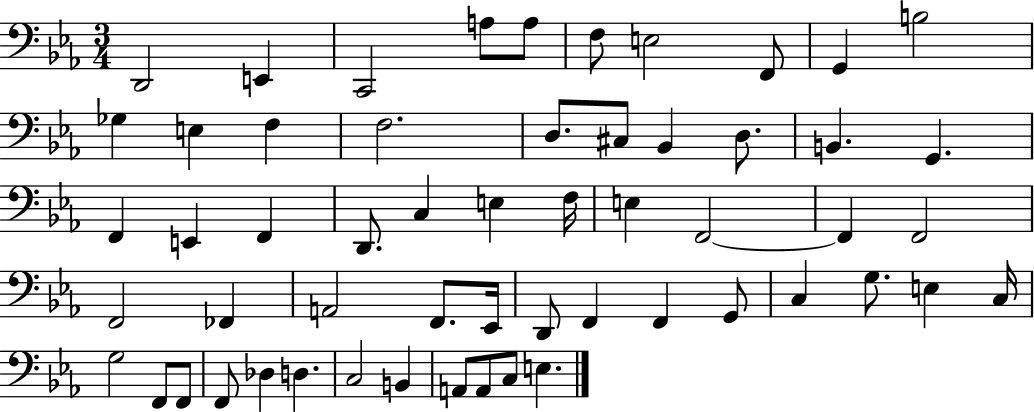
D2/h E2/q C2/h A3/e A3/e F3/e E3/h F2/e G2/q B3/h Gb3/q E3/q F3/q F3/h. D3/e. C#3/e Bb2/q D3/e. B2/q. G2/q. F2/q E2/q F2/q D2/e. C3/q E3/q F3/s E3/q F2/h F2/q F2/h F2/h Fb2/q A2/h F2/e. Eb2/s D2/e F2/q F2/q G2/e C3/q G3/e. E3/q C3/s G3/h F2/e F2/e F2/e Db3/q D3/q. C3/h B2/q A2/e A2/e C3/e E3/q.